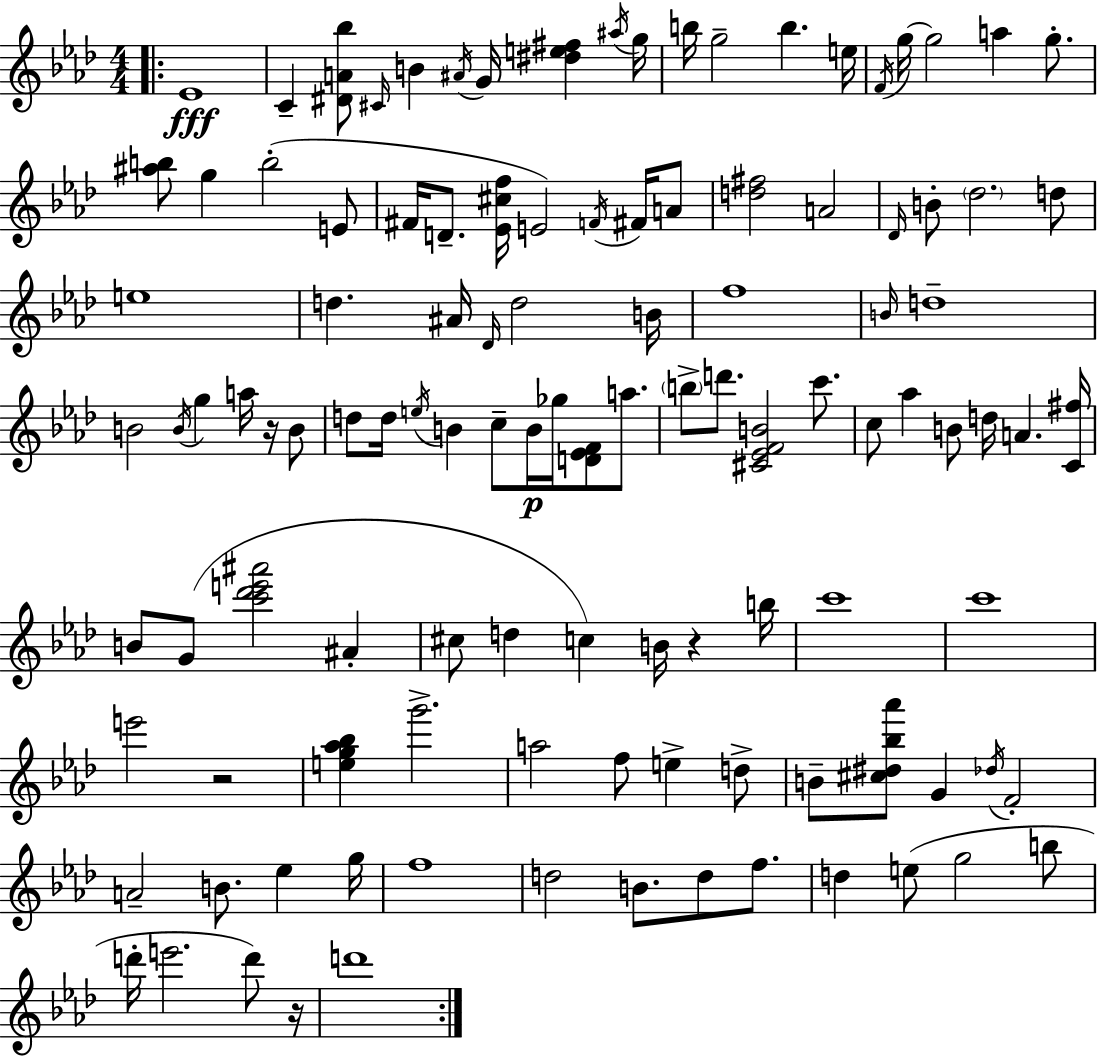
{
  \clef treble
  \numericTimeSignature
  \time 4/4
  \key f \minor
  \repeat volta 2 { \bar ".|:" ees'1\fff | c'4-- <dis' a' bes''>8 \grace { cis'16 } b'4 \acciaccatura { ais'16 } g'16 <dis'' e'' fis''>4 \acciaccatura { ais''16 } g''16 | b''16 g''2-- b''4. e''16 | \acciaccatura { f'16 } g''16~ g''2 a''4 g''8.-. | \break <ais'' b''>8 g''4 b''2-.( e'8 | fis'16 d'8.-- <ees' cis'' f''>16 e'2) \acciaccatura { f'16 } fis'16 a'8 | <d'' fis''>2 a'2 | \grace { des'16 } b'8-. \parenthesize des''2. d''8 | \break e''1 | d''4. ais'16 \grace { des'16 } d''2 b'16 | f''1 | \grace { b'16 } d''1-- | \break b'2 \acciaccatura { b'16 } g''4 a''16 r16 b'8 | d''8 d''16 \acciaccatura { e''16 } b'4 c''8-- b'16\p ges''16 <d' ees' f'>8 a''8. | \parenthesize b''8-> d'''8. <cis' ees' f' b'>2 c'''8. | c''8 aes''4 b'8 d''16 a'4. <c' fis''>16 | \break b'8 g'8( <c''' des''' e''' ais'''>2 ais'4-. | cis''8 d''4 c''4) b'16 r4 b''16 | c'''1 | c'''1 | \break e'''2 r2 | <e'' g'' aes'' bes''>4 g'''2.-> | a''2 f''8 e''4-> d''8-> | b'8-- <cis'' dis'' bes'' aes'''>8 g'4 \acciaccatura { des''16 } f'2-. | \break a'2-- b'8. ees''4 g''16 | f''1 | d''2 b'8. d''8 f''8. | d''4 e''8( g''2 b''8 | \break d'''16-. e'''2. d'''8) r16 | d'''1 | }
}